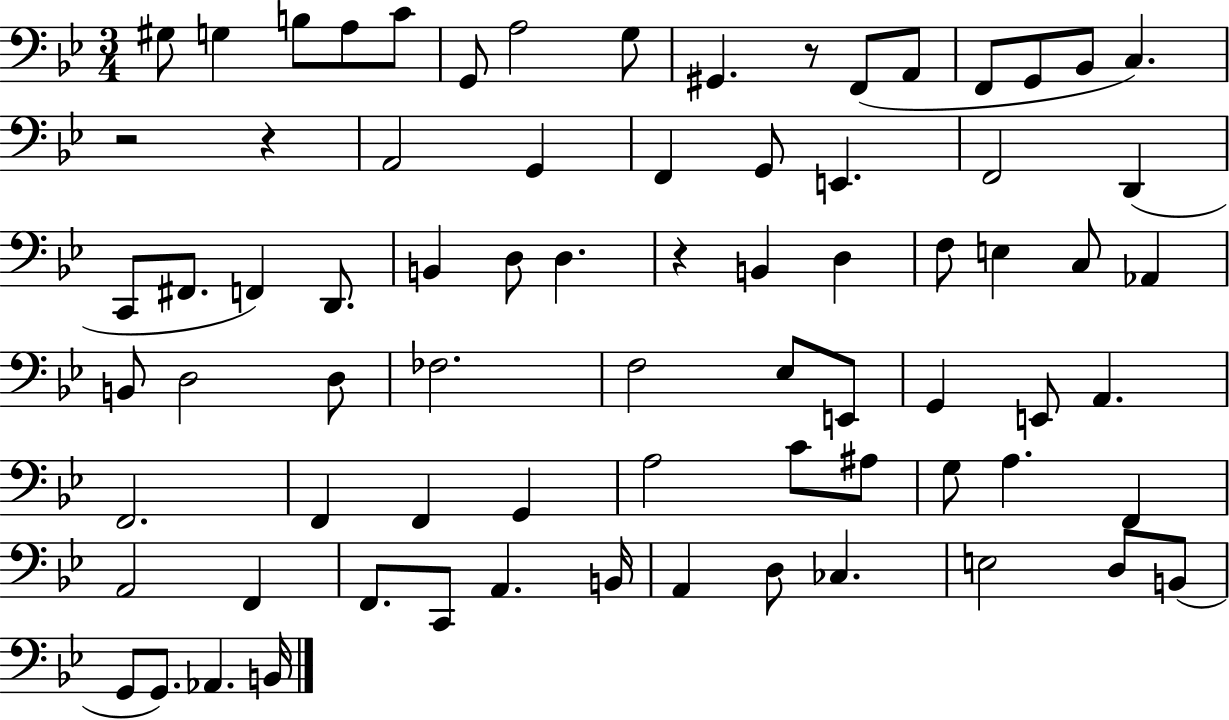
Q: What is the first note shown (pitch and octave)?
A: G#3